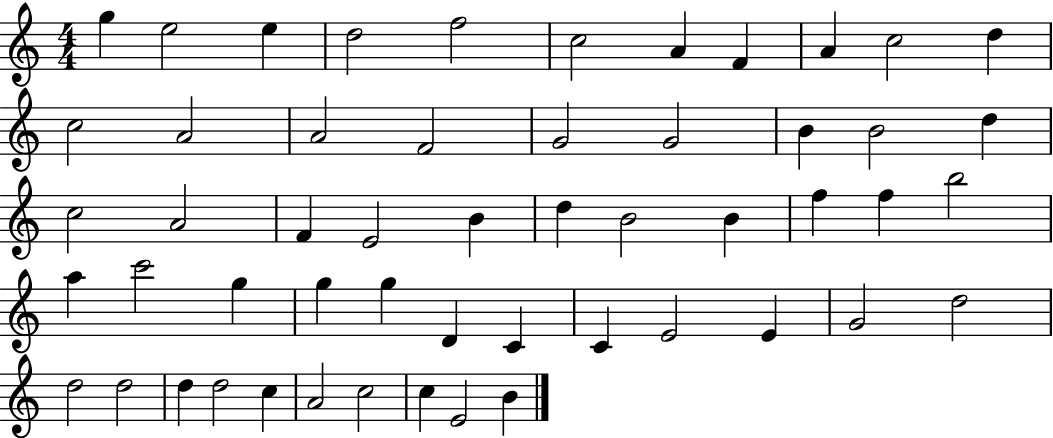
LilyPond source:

{
  \clef treble
  \numericTimeSignature
  \time 4/4
  \key c \major
  g''4 e''2 e''4 | d''2 f''2 | c''2 a'4 f'4 | a'4 c''2 d''4 | \break c''2 a'2 | a'2 f'2 | g'2 g'2 | b'4 b'2 d''4 | \break c''2 a'2 | f'4 e'2 b'4 | d''4 b'2 b'4 | f''4 f''4 b''2 | \break a''4 c'''2 g''4 | g''4 g''4 d'4 c'4 | c'4 e'2 e'4 | g'2 d''2 | \break d''2 d''2 | d''4 d''2 c''4 | a'2 c''2 | c''4 e'2 b'4 | \break \bar "|."
}